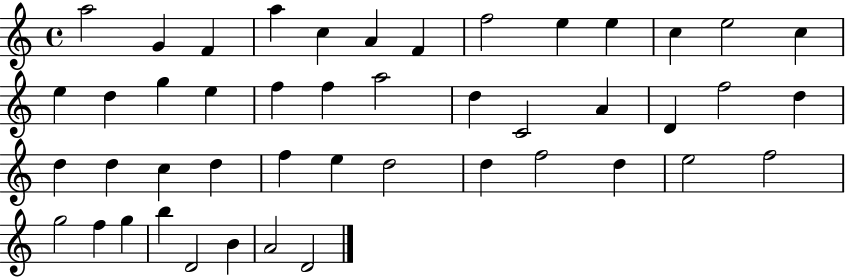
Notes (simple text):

A5/h G4/q F4/q A5/q C5/q A4/q F4/q F5/h E5/q E5/q C5/q E5/h C5/q E5/q D5/q G5/q E5/q F5/q F5/q A5/h D5/q C4/h A4/q D4/q F5/h D5/q D5/q D5/q C5/q D5/q F5/q E5/q D5/h D5/q F5/h D5/q E5/h F5/h G5/h F5/q G5/q B5/q D4/h B4/q A4/h D4/h